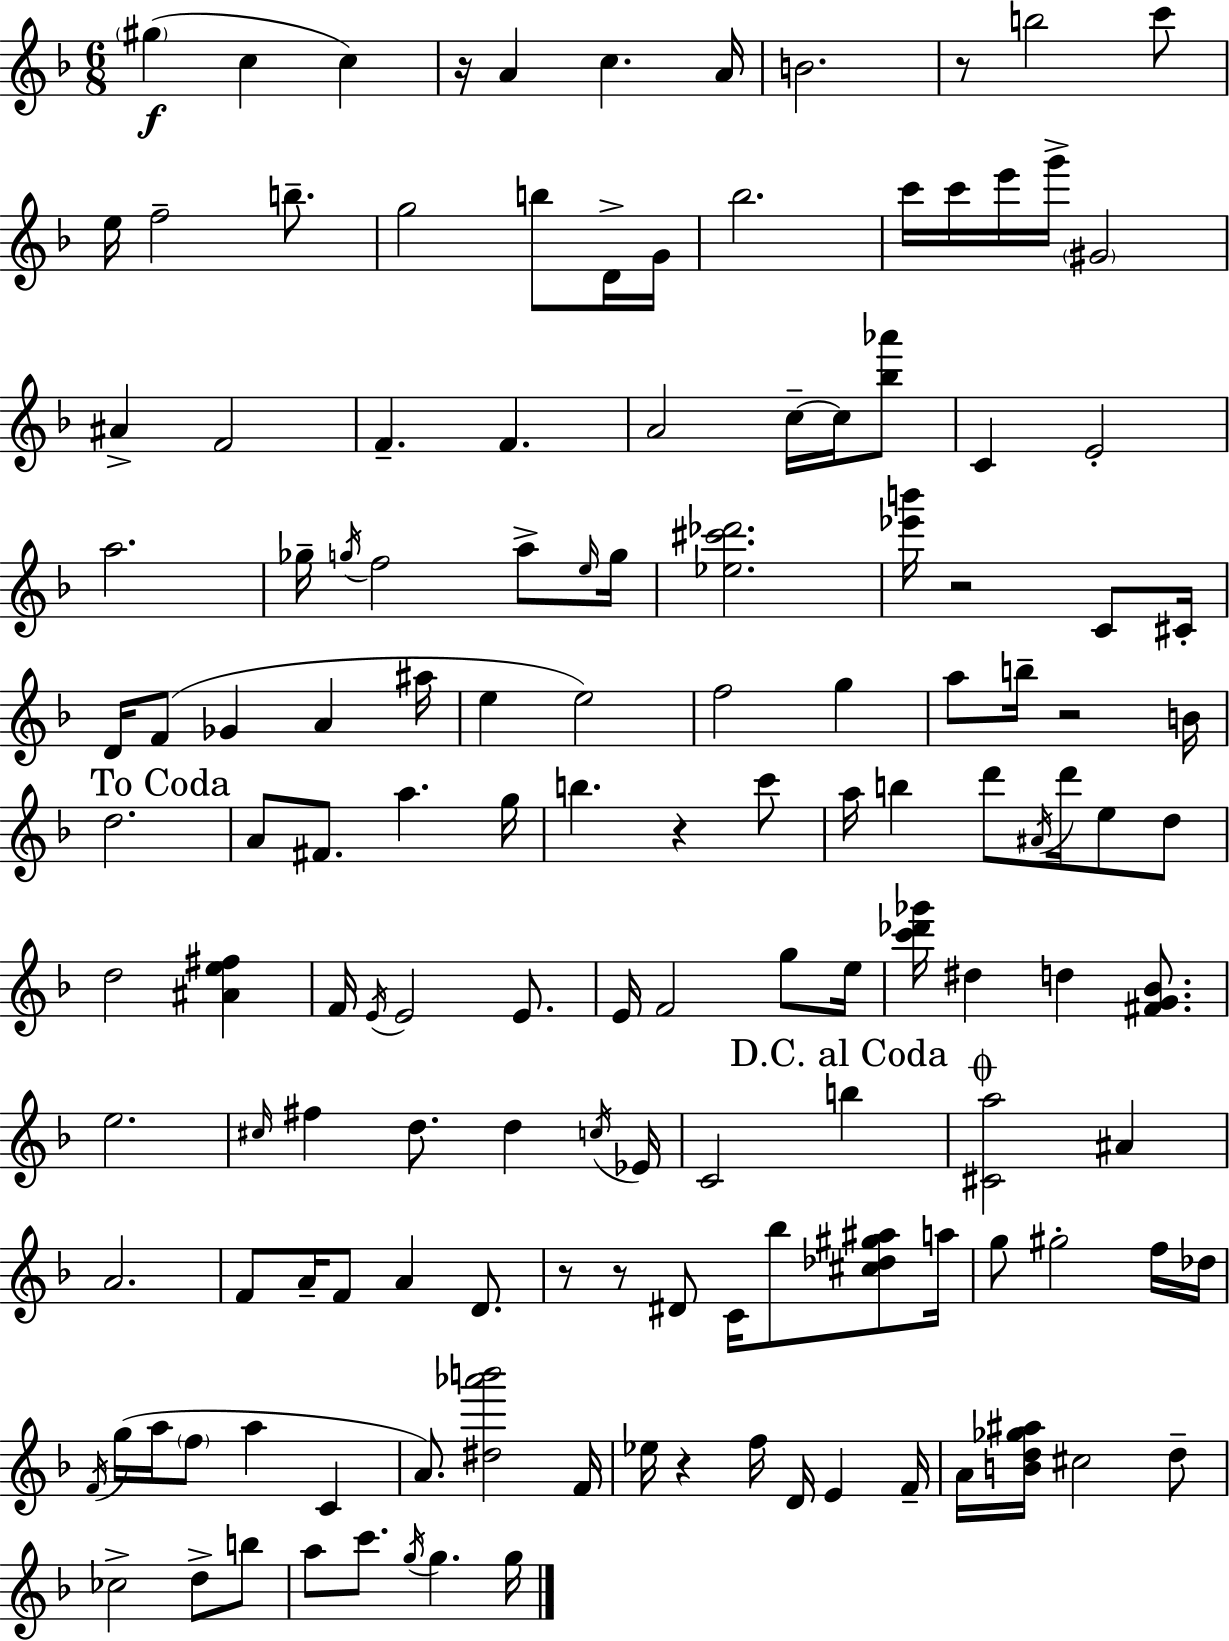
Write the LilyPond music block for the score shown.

{
  \clef treble
  \numericTimeSignature
  \time 6/8
  \key d \minor
  \parenthesize gis''4(\f c''4 c''4) | r16 a'4 c''4. a'16 | b'2. | r8 b''2 c'''8 | \break e''16 f''2-- b''8.-- | g''2 b''8 d'16-> g'16 | bes''2. | c'''16 c'''16 e'''16 g'''16-> \parenthesize gis'2 | \break ais'4-> f'2 | f'4.-- f'4. | a'2 c''16--~ c''16 <bes'' aes'''>8 | c'4 e'2-. | \break a''2. | ges''16-- \acciaccatura { g''16 } f''2 a''8-> \grace { e''16 } g''16 | <ees'' cis''' des'''>2. | <ees''' b'''>16 r2 c'8 cis'16-. | \break d'16 f'8( ges'4 a'4 ais''16 | e''4 e''2) | f''2 g''4 | a''8 b''16-- r2 b'16 | \break d''2. | \once \override Score.RehearsalMark.break-visibility = #begin-of-line-invisible \once \override Score.RehearsalMark.self-alignment-X = #RIGHT \mark "To Coda" a'8 fis'8. a''4. g''16 | b''4. r4 c'''8 | a''16 b''4 d'''8 \acciaccatura { ais'16 } d'''16 e''8 d''8 | \break d''2 <ais' e'' fis''>4 | f'16 \acciaccatura { e'16 } e'2 e'8. | e'16 f'2 g''8 e''16 | <c''' des''' ges'''>16 dis''4 d''4 <fis' g' bes'>8. | \break e''2. | \grace { cis''16 } fis''4 d''8. d''4 \acciaccatura { c''16 } ees'16 | c'2 b''4 | \once \override Score.RehearsalMark.break-visibility = #begin-of-line-invisible \once \override Score.RehearsalMark.self-alignment-X = #RIGHT \mark "D.C. al Coda" <>^\markup { \musicglyph "scripts.coda" } <cis' a''>2 ais'4 | \break a'2. | f'8 a'16-- f'8 a'4 d'8. | r8 r8 dis'8 c'16 bes''8 <cis'' des'' gis'' ais''>8 a''16 | g''8 gis''2-. f''16 des''16 | \break \acciaccatura { f'16 } g''16( a''16 \parenthesize f''8 a''4 c'4 | a'8.) <dis'' aes''' b'''>2 f'16 | ees''16 r4 f''16 d'16 e'4 f'16-- | a'16 <b' d'' ges'' ais''>16 cis''2 d''8-- | \break ces''2-> d''8-> b''8 | a''8 c'''8. \acciaccatura { g''16 } g''4. g''16 | \bar "|."
}